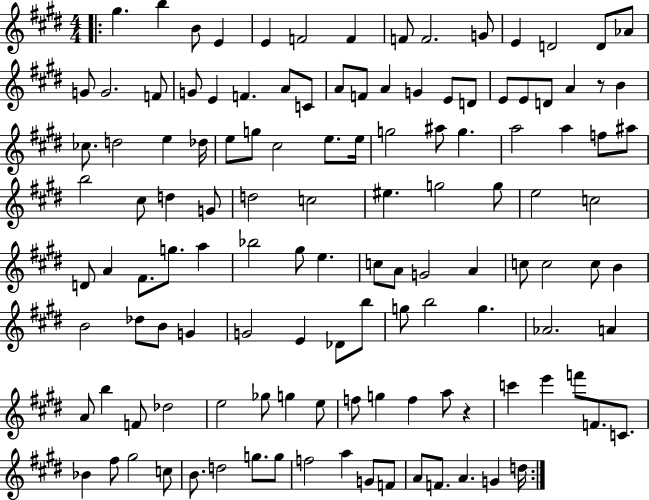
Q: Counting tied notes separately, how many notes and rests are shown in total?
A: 125